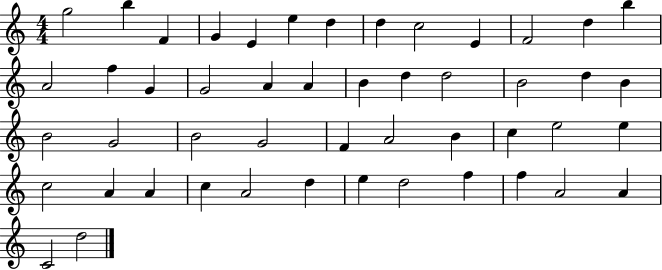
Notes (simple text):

G5/h B5/q F4/q G4/q E4/q E5/q D5/q D5/q C5/h E4/q F4/h D5/q B5/q A4/h F5/q G4/q G4/h A4/q A4/q B4/q D5/q D5/h B4/h D5/q B4/q B4/h G4/h B4/h G4/h F4/q A4/h B4/q C5/q E5/h E5/q C5/h A4/q A4/q C5/q A4/h D5/q E5/q D5/h F5/q F5/q A4/h A4/q C4/h D5/h